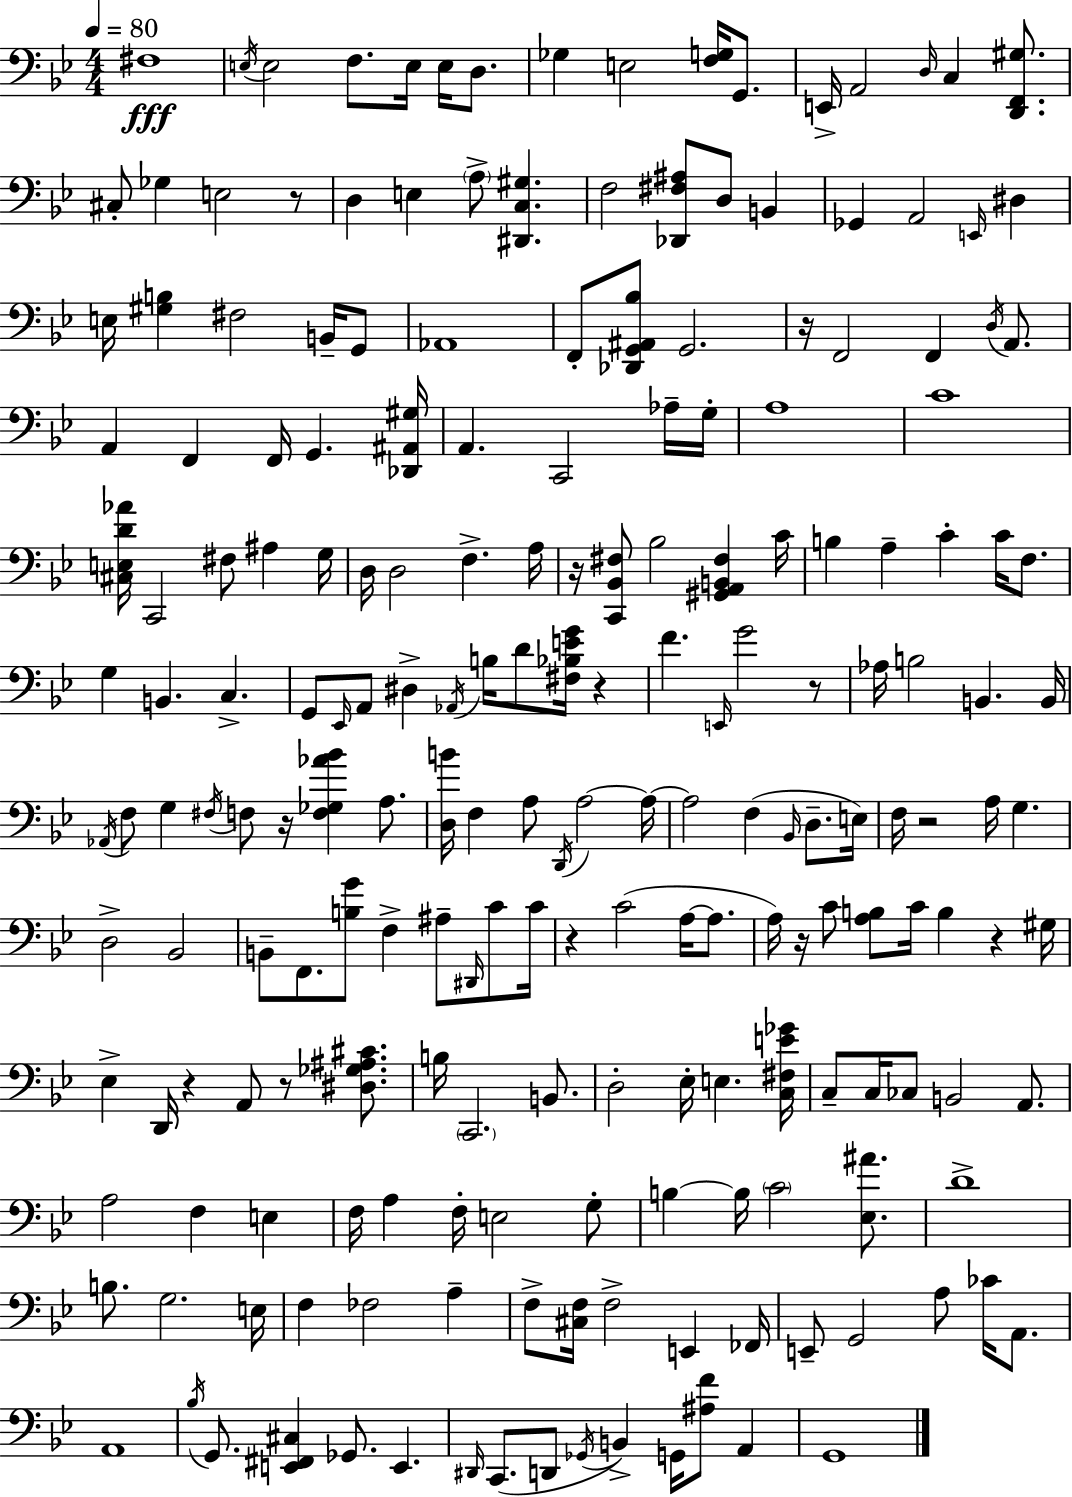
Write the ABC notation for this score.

X:1
T:
M:4/4
L:1/8
Q:1/4=80
K:Bb clef=bass
!fff!^F,8 | {/=E,/2} =E,4 F,3/2 =E,/2 =E,/2 D,3/2 | _G,2 =E,4 [F,=G,]/2 =G,,3/2 | !accent!=E,,/2 A,,4 {D,/2} C,2 [D,,F,,^G,]3/2 |
.^C, _G,2 =E,4 z | D,2 =E,2 !accent!A, [^D,,C,^G,]3 | F,4 [_D,,^F,^A,] =D, =B,,2 | _G,,2 A,,4 {=E,,/2} ^D,2 |
=E,/2 [^G,=B,]2 ^F,4 !tenuto!=B,,/2 =G,, | _A,,8 | .F,, [_D,,G,,^A,,B,] G,,6 | z/2 F,,4 F,,2 {/D,/2} A,,3/2 |
A,,2 F,,2 F,,/2 G,,3 [_D,,^A,,^G,]/2 | A,,3 C,,4 !tenuto!_A,/2 .G,/2 | A,8 | C8 |
[^C,=E,D_A]/2 =C,,4 ^F, ^A,2 G,/2 | D,/2 D,4 !accent!F,3 A,/2 | z/2 [C,,B,,^F,] B,4 [^G,,A,,=B,,^F,]2 C/2 | =B,2 !tenuto!A,2 .C2 C/2 F,3/2 |
G,2 =B,,3 !accent!C,3 | G,, {E,,/2} A,, !accent!^D,2 {/_A,,/2} =B,/2 =D [^F,_B,=EG]/2 z2 | F3 {=E,,/2} G4 z | _A,/2 =B,4 =B,,3 =B,,/2 |
{/_A,,/2} F, G,2 {/^F,/2} =F, z/2 [=F,_G,_AB]2 =A,3/2 | [D,=B]/2 F,2 A, {/D,,/2} A,4- A,/2- | A,4 (F,2 {B,,/2} !tenuto!D,3/2 =E,/2) | F,/2 z4 A,/2 G,3 |
!accent!D,4 B,,4 | !tenuto!=B,, F,,3/2 [=B,G] !accent!F,2 !tenuto!^A, {^D,,/2} C C/2 | z2 (C4 A,/2- A,3/2 | A,/2) z/2 C [A,=B,] C/2 =B,2 z2 ^G,/2 |
!accent!E,2 D,,/2 z2 A,, z [^D,_G,^A,^C]3/2 | =B,/2 C,,6 =B,,3/2 | .D,4 .E,/2 =E,3 [C,^F,=E_G]/2 | !tenuto!C, C,/2 _C, =B,,4 A,,3/2 |
A,4 F,2 =E,2 | F,/2 A,2 .F,/2 =E,4 .G, | =B,2- =B,/2 C4 [E,^A]3/2 | !accent!D8 |
=B,3/2 G,6 =E,/2 | F,2 _F,4 !tenuto!A,2 | !accent!F, [^C,F,]/2 !accent!F,4 =E,,2 _F,,/2 | !tenuto!=E,, G,,4 A, _C/2 A,,3/2 |
A,,8 | {/B,/2} G,,3/2 [=E,,^F,,^C,]2 _G,,3/2 =E,,3 | {^D,,/2} (C,,3/2 =D,, {/_G,,/2} !accent!=B,,2) =G,,/2 [^A,F] =A,,2 | G,,8 |]